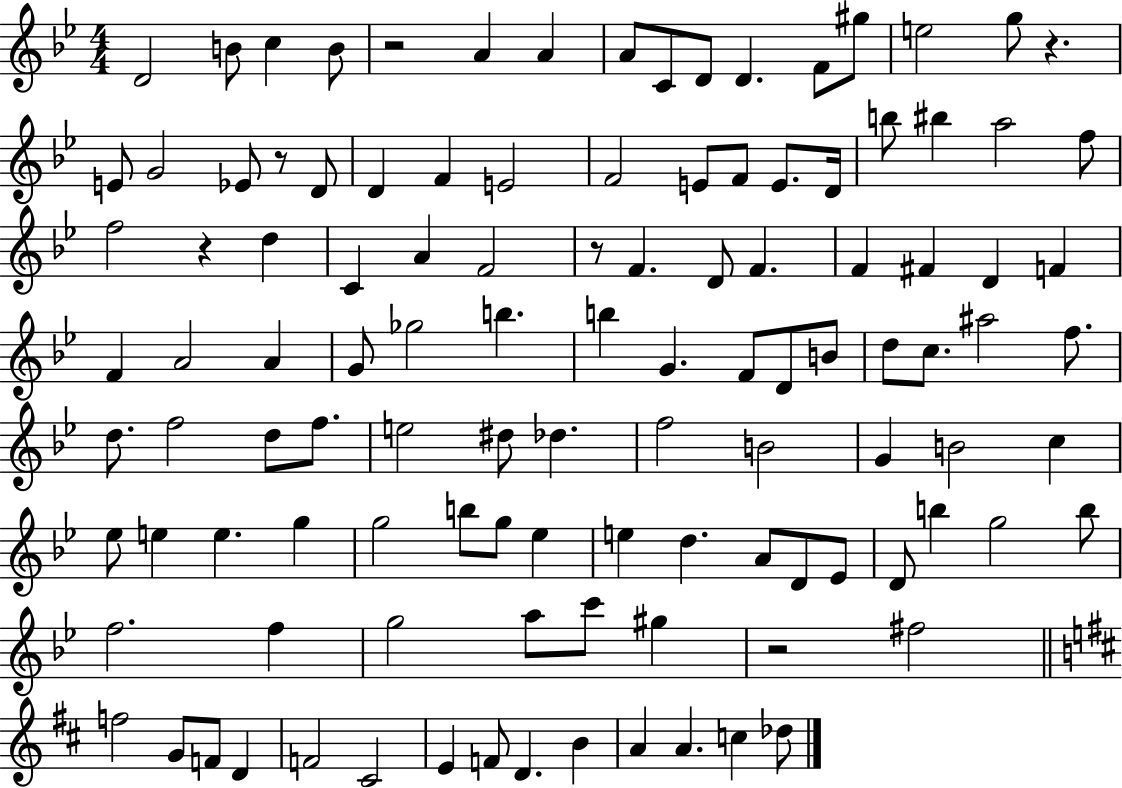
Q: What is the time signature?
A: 4/4